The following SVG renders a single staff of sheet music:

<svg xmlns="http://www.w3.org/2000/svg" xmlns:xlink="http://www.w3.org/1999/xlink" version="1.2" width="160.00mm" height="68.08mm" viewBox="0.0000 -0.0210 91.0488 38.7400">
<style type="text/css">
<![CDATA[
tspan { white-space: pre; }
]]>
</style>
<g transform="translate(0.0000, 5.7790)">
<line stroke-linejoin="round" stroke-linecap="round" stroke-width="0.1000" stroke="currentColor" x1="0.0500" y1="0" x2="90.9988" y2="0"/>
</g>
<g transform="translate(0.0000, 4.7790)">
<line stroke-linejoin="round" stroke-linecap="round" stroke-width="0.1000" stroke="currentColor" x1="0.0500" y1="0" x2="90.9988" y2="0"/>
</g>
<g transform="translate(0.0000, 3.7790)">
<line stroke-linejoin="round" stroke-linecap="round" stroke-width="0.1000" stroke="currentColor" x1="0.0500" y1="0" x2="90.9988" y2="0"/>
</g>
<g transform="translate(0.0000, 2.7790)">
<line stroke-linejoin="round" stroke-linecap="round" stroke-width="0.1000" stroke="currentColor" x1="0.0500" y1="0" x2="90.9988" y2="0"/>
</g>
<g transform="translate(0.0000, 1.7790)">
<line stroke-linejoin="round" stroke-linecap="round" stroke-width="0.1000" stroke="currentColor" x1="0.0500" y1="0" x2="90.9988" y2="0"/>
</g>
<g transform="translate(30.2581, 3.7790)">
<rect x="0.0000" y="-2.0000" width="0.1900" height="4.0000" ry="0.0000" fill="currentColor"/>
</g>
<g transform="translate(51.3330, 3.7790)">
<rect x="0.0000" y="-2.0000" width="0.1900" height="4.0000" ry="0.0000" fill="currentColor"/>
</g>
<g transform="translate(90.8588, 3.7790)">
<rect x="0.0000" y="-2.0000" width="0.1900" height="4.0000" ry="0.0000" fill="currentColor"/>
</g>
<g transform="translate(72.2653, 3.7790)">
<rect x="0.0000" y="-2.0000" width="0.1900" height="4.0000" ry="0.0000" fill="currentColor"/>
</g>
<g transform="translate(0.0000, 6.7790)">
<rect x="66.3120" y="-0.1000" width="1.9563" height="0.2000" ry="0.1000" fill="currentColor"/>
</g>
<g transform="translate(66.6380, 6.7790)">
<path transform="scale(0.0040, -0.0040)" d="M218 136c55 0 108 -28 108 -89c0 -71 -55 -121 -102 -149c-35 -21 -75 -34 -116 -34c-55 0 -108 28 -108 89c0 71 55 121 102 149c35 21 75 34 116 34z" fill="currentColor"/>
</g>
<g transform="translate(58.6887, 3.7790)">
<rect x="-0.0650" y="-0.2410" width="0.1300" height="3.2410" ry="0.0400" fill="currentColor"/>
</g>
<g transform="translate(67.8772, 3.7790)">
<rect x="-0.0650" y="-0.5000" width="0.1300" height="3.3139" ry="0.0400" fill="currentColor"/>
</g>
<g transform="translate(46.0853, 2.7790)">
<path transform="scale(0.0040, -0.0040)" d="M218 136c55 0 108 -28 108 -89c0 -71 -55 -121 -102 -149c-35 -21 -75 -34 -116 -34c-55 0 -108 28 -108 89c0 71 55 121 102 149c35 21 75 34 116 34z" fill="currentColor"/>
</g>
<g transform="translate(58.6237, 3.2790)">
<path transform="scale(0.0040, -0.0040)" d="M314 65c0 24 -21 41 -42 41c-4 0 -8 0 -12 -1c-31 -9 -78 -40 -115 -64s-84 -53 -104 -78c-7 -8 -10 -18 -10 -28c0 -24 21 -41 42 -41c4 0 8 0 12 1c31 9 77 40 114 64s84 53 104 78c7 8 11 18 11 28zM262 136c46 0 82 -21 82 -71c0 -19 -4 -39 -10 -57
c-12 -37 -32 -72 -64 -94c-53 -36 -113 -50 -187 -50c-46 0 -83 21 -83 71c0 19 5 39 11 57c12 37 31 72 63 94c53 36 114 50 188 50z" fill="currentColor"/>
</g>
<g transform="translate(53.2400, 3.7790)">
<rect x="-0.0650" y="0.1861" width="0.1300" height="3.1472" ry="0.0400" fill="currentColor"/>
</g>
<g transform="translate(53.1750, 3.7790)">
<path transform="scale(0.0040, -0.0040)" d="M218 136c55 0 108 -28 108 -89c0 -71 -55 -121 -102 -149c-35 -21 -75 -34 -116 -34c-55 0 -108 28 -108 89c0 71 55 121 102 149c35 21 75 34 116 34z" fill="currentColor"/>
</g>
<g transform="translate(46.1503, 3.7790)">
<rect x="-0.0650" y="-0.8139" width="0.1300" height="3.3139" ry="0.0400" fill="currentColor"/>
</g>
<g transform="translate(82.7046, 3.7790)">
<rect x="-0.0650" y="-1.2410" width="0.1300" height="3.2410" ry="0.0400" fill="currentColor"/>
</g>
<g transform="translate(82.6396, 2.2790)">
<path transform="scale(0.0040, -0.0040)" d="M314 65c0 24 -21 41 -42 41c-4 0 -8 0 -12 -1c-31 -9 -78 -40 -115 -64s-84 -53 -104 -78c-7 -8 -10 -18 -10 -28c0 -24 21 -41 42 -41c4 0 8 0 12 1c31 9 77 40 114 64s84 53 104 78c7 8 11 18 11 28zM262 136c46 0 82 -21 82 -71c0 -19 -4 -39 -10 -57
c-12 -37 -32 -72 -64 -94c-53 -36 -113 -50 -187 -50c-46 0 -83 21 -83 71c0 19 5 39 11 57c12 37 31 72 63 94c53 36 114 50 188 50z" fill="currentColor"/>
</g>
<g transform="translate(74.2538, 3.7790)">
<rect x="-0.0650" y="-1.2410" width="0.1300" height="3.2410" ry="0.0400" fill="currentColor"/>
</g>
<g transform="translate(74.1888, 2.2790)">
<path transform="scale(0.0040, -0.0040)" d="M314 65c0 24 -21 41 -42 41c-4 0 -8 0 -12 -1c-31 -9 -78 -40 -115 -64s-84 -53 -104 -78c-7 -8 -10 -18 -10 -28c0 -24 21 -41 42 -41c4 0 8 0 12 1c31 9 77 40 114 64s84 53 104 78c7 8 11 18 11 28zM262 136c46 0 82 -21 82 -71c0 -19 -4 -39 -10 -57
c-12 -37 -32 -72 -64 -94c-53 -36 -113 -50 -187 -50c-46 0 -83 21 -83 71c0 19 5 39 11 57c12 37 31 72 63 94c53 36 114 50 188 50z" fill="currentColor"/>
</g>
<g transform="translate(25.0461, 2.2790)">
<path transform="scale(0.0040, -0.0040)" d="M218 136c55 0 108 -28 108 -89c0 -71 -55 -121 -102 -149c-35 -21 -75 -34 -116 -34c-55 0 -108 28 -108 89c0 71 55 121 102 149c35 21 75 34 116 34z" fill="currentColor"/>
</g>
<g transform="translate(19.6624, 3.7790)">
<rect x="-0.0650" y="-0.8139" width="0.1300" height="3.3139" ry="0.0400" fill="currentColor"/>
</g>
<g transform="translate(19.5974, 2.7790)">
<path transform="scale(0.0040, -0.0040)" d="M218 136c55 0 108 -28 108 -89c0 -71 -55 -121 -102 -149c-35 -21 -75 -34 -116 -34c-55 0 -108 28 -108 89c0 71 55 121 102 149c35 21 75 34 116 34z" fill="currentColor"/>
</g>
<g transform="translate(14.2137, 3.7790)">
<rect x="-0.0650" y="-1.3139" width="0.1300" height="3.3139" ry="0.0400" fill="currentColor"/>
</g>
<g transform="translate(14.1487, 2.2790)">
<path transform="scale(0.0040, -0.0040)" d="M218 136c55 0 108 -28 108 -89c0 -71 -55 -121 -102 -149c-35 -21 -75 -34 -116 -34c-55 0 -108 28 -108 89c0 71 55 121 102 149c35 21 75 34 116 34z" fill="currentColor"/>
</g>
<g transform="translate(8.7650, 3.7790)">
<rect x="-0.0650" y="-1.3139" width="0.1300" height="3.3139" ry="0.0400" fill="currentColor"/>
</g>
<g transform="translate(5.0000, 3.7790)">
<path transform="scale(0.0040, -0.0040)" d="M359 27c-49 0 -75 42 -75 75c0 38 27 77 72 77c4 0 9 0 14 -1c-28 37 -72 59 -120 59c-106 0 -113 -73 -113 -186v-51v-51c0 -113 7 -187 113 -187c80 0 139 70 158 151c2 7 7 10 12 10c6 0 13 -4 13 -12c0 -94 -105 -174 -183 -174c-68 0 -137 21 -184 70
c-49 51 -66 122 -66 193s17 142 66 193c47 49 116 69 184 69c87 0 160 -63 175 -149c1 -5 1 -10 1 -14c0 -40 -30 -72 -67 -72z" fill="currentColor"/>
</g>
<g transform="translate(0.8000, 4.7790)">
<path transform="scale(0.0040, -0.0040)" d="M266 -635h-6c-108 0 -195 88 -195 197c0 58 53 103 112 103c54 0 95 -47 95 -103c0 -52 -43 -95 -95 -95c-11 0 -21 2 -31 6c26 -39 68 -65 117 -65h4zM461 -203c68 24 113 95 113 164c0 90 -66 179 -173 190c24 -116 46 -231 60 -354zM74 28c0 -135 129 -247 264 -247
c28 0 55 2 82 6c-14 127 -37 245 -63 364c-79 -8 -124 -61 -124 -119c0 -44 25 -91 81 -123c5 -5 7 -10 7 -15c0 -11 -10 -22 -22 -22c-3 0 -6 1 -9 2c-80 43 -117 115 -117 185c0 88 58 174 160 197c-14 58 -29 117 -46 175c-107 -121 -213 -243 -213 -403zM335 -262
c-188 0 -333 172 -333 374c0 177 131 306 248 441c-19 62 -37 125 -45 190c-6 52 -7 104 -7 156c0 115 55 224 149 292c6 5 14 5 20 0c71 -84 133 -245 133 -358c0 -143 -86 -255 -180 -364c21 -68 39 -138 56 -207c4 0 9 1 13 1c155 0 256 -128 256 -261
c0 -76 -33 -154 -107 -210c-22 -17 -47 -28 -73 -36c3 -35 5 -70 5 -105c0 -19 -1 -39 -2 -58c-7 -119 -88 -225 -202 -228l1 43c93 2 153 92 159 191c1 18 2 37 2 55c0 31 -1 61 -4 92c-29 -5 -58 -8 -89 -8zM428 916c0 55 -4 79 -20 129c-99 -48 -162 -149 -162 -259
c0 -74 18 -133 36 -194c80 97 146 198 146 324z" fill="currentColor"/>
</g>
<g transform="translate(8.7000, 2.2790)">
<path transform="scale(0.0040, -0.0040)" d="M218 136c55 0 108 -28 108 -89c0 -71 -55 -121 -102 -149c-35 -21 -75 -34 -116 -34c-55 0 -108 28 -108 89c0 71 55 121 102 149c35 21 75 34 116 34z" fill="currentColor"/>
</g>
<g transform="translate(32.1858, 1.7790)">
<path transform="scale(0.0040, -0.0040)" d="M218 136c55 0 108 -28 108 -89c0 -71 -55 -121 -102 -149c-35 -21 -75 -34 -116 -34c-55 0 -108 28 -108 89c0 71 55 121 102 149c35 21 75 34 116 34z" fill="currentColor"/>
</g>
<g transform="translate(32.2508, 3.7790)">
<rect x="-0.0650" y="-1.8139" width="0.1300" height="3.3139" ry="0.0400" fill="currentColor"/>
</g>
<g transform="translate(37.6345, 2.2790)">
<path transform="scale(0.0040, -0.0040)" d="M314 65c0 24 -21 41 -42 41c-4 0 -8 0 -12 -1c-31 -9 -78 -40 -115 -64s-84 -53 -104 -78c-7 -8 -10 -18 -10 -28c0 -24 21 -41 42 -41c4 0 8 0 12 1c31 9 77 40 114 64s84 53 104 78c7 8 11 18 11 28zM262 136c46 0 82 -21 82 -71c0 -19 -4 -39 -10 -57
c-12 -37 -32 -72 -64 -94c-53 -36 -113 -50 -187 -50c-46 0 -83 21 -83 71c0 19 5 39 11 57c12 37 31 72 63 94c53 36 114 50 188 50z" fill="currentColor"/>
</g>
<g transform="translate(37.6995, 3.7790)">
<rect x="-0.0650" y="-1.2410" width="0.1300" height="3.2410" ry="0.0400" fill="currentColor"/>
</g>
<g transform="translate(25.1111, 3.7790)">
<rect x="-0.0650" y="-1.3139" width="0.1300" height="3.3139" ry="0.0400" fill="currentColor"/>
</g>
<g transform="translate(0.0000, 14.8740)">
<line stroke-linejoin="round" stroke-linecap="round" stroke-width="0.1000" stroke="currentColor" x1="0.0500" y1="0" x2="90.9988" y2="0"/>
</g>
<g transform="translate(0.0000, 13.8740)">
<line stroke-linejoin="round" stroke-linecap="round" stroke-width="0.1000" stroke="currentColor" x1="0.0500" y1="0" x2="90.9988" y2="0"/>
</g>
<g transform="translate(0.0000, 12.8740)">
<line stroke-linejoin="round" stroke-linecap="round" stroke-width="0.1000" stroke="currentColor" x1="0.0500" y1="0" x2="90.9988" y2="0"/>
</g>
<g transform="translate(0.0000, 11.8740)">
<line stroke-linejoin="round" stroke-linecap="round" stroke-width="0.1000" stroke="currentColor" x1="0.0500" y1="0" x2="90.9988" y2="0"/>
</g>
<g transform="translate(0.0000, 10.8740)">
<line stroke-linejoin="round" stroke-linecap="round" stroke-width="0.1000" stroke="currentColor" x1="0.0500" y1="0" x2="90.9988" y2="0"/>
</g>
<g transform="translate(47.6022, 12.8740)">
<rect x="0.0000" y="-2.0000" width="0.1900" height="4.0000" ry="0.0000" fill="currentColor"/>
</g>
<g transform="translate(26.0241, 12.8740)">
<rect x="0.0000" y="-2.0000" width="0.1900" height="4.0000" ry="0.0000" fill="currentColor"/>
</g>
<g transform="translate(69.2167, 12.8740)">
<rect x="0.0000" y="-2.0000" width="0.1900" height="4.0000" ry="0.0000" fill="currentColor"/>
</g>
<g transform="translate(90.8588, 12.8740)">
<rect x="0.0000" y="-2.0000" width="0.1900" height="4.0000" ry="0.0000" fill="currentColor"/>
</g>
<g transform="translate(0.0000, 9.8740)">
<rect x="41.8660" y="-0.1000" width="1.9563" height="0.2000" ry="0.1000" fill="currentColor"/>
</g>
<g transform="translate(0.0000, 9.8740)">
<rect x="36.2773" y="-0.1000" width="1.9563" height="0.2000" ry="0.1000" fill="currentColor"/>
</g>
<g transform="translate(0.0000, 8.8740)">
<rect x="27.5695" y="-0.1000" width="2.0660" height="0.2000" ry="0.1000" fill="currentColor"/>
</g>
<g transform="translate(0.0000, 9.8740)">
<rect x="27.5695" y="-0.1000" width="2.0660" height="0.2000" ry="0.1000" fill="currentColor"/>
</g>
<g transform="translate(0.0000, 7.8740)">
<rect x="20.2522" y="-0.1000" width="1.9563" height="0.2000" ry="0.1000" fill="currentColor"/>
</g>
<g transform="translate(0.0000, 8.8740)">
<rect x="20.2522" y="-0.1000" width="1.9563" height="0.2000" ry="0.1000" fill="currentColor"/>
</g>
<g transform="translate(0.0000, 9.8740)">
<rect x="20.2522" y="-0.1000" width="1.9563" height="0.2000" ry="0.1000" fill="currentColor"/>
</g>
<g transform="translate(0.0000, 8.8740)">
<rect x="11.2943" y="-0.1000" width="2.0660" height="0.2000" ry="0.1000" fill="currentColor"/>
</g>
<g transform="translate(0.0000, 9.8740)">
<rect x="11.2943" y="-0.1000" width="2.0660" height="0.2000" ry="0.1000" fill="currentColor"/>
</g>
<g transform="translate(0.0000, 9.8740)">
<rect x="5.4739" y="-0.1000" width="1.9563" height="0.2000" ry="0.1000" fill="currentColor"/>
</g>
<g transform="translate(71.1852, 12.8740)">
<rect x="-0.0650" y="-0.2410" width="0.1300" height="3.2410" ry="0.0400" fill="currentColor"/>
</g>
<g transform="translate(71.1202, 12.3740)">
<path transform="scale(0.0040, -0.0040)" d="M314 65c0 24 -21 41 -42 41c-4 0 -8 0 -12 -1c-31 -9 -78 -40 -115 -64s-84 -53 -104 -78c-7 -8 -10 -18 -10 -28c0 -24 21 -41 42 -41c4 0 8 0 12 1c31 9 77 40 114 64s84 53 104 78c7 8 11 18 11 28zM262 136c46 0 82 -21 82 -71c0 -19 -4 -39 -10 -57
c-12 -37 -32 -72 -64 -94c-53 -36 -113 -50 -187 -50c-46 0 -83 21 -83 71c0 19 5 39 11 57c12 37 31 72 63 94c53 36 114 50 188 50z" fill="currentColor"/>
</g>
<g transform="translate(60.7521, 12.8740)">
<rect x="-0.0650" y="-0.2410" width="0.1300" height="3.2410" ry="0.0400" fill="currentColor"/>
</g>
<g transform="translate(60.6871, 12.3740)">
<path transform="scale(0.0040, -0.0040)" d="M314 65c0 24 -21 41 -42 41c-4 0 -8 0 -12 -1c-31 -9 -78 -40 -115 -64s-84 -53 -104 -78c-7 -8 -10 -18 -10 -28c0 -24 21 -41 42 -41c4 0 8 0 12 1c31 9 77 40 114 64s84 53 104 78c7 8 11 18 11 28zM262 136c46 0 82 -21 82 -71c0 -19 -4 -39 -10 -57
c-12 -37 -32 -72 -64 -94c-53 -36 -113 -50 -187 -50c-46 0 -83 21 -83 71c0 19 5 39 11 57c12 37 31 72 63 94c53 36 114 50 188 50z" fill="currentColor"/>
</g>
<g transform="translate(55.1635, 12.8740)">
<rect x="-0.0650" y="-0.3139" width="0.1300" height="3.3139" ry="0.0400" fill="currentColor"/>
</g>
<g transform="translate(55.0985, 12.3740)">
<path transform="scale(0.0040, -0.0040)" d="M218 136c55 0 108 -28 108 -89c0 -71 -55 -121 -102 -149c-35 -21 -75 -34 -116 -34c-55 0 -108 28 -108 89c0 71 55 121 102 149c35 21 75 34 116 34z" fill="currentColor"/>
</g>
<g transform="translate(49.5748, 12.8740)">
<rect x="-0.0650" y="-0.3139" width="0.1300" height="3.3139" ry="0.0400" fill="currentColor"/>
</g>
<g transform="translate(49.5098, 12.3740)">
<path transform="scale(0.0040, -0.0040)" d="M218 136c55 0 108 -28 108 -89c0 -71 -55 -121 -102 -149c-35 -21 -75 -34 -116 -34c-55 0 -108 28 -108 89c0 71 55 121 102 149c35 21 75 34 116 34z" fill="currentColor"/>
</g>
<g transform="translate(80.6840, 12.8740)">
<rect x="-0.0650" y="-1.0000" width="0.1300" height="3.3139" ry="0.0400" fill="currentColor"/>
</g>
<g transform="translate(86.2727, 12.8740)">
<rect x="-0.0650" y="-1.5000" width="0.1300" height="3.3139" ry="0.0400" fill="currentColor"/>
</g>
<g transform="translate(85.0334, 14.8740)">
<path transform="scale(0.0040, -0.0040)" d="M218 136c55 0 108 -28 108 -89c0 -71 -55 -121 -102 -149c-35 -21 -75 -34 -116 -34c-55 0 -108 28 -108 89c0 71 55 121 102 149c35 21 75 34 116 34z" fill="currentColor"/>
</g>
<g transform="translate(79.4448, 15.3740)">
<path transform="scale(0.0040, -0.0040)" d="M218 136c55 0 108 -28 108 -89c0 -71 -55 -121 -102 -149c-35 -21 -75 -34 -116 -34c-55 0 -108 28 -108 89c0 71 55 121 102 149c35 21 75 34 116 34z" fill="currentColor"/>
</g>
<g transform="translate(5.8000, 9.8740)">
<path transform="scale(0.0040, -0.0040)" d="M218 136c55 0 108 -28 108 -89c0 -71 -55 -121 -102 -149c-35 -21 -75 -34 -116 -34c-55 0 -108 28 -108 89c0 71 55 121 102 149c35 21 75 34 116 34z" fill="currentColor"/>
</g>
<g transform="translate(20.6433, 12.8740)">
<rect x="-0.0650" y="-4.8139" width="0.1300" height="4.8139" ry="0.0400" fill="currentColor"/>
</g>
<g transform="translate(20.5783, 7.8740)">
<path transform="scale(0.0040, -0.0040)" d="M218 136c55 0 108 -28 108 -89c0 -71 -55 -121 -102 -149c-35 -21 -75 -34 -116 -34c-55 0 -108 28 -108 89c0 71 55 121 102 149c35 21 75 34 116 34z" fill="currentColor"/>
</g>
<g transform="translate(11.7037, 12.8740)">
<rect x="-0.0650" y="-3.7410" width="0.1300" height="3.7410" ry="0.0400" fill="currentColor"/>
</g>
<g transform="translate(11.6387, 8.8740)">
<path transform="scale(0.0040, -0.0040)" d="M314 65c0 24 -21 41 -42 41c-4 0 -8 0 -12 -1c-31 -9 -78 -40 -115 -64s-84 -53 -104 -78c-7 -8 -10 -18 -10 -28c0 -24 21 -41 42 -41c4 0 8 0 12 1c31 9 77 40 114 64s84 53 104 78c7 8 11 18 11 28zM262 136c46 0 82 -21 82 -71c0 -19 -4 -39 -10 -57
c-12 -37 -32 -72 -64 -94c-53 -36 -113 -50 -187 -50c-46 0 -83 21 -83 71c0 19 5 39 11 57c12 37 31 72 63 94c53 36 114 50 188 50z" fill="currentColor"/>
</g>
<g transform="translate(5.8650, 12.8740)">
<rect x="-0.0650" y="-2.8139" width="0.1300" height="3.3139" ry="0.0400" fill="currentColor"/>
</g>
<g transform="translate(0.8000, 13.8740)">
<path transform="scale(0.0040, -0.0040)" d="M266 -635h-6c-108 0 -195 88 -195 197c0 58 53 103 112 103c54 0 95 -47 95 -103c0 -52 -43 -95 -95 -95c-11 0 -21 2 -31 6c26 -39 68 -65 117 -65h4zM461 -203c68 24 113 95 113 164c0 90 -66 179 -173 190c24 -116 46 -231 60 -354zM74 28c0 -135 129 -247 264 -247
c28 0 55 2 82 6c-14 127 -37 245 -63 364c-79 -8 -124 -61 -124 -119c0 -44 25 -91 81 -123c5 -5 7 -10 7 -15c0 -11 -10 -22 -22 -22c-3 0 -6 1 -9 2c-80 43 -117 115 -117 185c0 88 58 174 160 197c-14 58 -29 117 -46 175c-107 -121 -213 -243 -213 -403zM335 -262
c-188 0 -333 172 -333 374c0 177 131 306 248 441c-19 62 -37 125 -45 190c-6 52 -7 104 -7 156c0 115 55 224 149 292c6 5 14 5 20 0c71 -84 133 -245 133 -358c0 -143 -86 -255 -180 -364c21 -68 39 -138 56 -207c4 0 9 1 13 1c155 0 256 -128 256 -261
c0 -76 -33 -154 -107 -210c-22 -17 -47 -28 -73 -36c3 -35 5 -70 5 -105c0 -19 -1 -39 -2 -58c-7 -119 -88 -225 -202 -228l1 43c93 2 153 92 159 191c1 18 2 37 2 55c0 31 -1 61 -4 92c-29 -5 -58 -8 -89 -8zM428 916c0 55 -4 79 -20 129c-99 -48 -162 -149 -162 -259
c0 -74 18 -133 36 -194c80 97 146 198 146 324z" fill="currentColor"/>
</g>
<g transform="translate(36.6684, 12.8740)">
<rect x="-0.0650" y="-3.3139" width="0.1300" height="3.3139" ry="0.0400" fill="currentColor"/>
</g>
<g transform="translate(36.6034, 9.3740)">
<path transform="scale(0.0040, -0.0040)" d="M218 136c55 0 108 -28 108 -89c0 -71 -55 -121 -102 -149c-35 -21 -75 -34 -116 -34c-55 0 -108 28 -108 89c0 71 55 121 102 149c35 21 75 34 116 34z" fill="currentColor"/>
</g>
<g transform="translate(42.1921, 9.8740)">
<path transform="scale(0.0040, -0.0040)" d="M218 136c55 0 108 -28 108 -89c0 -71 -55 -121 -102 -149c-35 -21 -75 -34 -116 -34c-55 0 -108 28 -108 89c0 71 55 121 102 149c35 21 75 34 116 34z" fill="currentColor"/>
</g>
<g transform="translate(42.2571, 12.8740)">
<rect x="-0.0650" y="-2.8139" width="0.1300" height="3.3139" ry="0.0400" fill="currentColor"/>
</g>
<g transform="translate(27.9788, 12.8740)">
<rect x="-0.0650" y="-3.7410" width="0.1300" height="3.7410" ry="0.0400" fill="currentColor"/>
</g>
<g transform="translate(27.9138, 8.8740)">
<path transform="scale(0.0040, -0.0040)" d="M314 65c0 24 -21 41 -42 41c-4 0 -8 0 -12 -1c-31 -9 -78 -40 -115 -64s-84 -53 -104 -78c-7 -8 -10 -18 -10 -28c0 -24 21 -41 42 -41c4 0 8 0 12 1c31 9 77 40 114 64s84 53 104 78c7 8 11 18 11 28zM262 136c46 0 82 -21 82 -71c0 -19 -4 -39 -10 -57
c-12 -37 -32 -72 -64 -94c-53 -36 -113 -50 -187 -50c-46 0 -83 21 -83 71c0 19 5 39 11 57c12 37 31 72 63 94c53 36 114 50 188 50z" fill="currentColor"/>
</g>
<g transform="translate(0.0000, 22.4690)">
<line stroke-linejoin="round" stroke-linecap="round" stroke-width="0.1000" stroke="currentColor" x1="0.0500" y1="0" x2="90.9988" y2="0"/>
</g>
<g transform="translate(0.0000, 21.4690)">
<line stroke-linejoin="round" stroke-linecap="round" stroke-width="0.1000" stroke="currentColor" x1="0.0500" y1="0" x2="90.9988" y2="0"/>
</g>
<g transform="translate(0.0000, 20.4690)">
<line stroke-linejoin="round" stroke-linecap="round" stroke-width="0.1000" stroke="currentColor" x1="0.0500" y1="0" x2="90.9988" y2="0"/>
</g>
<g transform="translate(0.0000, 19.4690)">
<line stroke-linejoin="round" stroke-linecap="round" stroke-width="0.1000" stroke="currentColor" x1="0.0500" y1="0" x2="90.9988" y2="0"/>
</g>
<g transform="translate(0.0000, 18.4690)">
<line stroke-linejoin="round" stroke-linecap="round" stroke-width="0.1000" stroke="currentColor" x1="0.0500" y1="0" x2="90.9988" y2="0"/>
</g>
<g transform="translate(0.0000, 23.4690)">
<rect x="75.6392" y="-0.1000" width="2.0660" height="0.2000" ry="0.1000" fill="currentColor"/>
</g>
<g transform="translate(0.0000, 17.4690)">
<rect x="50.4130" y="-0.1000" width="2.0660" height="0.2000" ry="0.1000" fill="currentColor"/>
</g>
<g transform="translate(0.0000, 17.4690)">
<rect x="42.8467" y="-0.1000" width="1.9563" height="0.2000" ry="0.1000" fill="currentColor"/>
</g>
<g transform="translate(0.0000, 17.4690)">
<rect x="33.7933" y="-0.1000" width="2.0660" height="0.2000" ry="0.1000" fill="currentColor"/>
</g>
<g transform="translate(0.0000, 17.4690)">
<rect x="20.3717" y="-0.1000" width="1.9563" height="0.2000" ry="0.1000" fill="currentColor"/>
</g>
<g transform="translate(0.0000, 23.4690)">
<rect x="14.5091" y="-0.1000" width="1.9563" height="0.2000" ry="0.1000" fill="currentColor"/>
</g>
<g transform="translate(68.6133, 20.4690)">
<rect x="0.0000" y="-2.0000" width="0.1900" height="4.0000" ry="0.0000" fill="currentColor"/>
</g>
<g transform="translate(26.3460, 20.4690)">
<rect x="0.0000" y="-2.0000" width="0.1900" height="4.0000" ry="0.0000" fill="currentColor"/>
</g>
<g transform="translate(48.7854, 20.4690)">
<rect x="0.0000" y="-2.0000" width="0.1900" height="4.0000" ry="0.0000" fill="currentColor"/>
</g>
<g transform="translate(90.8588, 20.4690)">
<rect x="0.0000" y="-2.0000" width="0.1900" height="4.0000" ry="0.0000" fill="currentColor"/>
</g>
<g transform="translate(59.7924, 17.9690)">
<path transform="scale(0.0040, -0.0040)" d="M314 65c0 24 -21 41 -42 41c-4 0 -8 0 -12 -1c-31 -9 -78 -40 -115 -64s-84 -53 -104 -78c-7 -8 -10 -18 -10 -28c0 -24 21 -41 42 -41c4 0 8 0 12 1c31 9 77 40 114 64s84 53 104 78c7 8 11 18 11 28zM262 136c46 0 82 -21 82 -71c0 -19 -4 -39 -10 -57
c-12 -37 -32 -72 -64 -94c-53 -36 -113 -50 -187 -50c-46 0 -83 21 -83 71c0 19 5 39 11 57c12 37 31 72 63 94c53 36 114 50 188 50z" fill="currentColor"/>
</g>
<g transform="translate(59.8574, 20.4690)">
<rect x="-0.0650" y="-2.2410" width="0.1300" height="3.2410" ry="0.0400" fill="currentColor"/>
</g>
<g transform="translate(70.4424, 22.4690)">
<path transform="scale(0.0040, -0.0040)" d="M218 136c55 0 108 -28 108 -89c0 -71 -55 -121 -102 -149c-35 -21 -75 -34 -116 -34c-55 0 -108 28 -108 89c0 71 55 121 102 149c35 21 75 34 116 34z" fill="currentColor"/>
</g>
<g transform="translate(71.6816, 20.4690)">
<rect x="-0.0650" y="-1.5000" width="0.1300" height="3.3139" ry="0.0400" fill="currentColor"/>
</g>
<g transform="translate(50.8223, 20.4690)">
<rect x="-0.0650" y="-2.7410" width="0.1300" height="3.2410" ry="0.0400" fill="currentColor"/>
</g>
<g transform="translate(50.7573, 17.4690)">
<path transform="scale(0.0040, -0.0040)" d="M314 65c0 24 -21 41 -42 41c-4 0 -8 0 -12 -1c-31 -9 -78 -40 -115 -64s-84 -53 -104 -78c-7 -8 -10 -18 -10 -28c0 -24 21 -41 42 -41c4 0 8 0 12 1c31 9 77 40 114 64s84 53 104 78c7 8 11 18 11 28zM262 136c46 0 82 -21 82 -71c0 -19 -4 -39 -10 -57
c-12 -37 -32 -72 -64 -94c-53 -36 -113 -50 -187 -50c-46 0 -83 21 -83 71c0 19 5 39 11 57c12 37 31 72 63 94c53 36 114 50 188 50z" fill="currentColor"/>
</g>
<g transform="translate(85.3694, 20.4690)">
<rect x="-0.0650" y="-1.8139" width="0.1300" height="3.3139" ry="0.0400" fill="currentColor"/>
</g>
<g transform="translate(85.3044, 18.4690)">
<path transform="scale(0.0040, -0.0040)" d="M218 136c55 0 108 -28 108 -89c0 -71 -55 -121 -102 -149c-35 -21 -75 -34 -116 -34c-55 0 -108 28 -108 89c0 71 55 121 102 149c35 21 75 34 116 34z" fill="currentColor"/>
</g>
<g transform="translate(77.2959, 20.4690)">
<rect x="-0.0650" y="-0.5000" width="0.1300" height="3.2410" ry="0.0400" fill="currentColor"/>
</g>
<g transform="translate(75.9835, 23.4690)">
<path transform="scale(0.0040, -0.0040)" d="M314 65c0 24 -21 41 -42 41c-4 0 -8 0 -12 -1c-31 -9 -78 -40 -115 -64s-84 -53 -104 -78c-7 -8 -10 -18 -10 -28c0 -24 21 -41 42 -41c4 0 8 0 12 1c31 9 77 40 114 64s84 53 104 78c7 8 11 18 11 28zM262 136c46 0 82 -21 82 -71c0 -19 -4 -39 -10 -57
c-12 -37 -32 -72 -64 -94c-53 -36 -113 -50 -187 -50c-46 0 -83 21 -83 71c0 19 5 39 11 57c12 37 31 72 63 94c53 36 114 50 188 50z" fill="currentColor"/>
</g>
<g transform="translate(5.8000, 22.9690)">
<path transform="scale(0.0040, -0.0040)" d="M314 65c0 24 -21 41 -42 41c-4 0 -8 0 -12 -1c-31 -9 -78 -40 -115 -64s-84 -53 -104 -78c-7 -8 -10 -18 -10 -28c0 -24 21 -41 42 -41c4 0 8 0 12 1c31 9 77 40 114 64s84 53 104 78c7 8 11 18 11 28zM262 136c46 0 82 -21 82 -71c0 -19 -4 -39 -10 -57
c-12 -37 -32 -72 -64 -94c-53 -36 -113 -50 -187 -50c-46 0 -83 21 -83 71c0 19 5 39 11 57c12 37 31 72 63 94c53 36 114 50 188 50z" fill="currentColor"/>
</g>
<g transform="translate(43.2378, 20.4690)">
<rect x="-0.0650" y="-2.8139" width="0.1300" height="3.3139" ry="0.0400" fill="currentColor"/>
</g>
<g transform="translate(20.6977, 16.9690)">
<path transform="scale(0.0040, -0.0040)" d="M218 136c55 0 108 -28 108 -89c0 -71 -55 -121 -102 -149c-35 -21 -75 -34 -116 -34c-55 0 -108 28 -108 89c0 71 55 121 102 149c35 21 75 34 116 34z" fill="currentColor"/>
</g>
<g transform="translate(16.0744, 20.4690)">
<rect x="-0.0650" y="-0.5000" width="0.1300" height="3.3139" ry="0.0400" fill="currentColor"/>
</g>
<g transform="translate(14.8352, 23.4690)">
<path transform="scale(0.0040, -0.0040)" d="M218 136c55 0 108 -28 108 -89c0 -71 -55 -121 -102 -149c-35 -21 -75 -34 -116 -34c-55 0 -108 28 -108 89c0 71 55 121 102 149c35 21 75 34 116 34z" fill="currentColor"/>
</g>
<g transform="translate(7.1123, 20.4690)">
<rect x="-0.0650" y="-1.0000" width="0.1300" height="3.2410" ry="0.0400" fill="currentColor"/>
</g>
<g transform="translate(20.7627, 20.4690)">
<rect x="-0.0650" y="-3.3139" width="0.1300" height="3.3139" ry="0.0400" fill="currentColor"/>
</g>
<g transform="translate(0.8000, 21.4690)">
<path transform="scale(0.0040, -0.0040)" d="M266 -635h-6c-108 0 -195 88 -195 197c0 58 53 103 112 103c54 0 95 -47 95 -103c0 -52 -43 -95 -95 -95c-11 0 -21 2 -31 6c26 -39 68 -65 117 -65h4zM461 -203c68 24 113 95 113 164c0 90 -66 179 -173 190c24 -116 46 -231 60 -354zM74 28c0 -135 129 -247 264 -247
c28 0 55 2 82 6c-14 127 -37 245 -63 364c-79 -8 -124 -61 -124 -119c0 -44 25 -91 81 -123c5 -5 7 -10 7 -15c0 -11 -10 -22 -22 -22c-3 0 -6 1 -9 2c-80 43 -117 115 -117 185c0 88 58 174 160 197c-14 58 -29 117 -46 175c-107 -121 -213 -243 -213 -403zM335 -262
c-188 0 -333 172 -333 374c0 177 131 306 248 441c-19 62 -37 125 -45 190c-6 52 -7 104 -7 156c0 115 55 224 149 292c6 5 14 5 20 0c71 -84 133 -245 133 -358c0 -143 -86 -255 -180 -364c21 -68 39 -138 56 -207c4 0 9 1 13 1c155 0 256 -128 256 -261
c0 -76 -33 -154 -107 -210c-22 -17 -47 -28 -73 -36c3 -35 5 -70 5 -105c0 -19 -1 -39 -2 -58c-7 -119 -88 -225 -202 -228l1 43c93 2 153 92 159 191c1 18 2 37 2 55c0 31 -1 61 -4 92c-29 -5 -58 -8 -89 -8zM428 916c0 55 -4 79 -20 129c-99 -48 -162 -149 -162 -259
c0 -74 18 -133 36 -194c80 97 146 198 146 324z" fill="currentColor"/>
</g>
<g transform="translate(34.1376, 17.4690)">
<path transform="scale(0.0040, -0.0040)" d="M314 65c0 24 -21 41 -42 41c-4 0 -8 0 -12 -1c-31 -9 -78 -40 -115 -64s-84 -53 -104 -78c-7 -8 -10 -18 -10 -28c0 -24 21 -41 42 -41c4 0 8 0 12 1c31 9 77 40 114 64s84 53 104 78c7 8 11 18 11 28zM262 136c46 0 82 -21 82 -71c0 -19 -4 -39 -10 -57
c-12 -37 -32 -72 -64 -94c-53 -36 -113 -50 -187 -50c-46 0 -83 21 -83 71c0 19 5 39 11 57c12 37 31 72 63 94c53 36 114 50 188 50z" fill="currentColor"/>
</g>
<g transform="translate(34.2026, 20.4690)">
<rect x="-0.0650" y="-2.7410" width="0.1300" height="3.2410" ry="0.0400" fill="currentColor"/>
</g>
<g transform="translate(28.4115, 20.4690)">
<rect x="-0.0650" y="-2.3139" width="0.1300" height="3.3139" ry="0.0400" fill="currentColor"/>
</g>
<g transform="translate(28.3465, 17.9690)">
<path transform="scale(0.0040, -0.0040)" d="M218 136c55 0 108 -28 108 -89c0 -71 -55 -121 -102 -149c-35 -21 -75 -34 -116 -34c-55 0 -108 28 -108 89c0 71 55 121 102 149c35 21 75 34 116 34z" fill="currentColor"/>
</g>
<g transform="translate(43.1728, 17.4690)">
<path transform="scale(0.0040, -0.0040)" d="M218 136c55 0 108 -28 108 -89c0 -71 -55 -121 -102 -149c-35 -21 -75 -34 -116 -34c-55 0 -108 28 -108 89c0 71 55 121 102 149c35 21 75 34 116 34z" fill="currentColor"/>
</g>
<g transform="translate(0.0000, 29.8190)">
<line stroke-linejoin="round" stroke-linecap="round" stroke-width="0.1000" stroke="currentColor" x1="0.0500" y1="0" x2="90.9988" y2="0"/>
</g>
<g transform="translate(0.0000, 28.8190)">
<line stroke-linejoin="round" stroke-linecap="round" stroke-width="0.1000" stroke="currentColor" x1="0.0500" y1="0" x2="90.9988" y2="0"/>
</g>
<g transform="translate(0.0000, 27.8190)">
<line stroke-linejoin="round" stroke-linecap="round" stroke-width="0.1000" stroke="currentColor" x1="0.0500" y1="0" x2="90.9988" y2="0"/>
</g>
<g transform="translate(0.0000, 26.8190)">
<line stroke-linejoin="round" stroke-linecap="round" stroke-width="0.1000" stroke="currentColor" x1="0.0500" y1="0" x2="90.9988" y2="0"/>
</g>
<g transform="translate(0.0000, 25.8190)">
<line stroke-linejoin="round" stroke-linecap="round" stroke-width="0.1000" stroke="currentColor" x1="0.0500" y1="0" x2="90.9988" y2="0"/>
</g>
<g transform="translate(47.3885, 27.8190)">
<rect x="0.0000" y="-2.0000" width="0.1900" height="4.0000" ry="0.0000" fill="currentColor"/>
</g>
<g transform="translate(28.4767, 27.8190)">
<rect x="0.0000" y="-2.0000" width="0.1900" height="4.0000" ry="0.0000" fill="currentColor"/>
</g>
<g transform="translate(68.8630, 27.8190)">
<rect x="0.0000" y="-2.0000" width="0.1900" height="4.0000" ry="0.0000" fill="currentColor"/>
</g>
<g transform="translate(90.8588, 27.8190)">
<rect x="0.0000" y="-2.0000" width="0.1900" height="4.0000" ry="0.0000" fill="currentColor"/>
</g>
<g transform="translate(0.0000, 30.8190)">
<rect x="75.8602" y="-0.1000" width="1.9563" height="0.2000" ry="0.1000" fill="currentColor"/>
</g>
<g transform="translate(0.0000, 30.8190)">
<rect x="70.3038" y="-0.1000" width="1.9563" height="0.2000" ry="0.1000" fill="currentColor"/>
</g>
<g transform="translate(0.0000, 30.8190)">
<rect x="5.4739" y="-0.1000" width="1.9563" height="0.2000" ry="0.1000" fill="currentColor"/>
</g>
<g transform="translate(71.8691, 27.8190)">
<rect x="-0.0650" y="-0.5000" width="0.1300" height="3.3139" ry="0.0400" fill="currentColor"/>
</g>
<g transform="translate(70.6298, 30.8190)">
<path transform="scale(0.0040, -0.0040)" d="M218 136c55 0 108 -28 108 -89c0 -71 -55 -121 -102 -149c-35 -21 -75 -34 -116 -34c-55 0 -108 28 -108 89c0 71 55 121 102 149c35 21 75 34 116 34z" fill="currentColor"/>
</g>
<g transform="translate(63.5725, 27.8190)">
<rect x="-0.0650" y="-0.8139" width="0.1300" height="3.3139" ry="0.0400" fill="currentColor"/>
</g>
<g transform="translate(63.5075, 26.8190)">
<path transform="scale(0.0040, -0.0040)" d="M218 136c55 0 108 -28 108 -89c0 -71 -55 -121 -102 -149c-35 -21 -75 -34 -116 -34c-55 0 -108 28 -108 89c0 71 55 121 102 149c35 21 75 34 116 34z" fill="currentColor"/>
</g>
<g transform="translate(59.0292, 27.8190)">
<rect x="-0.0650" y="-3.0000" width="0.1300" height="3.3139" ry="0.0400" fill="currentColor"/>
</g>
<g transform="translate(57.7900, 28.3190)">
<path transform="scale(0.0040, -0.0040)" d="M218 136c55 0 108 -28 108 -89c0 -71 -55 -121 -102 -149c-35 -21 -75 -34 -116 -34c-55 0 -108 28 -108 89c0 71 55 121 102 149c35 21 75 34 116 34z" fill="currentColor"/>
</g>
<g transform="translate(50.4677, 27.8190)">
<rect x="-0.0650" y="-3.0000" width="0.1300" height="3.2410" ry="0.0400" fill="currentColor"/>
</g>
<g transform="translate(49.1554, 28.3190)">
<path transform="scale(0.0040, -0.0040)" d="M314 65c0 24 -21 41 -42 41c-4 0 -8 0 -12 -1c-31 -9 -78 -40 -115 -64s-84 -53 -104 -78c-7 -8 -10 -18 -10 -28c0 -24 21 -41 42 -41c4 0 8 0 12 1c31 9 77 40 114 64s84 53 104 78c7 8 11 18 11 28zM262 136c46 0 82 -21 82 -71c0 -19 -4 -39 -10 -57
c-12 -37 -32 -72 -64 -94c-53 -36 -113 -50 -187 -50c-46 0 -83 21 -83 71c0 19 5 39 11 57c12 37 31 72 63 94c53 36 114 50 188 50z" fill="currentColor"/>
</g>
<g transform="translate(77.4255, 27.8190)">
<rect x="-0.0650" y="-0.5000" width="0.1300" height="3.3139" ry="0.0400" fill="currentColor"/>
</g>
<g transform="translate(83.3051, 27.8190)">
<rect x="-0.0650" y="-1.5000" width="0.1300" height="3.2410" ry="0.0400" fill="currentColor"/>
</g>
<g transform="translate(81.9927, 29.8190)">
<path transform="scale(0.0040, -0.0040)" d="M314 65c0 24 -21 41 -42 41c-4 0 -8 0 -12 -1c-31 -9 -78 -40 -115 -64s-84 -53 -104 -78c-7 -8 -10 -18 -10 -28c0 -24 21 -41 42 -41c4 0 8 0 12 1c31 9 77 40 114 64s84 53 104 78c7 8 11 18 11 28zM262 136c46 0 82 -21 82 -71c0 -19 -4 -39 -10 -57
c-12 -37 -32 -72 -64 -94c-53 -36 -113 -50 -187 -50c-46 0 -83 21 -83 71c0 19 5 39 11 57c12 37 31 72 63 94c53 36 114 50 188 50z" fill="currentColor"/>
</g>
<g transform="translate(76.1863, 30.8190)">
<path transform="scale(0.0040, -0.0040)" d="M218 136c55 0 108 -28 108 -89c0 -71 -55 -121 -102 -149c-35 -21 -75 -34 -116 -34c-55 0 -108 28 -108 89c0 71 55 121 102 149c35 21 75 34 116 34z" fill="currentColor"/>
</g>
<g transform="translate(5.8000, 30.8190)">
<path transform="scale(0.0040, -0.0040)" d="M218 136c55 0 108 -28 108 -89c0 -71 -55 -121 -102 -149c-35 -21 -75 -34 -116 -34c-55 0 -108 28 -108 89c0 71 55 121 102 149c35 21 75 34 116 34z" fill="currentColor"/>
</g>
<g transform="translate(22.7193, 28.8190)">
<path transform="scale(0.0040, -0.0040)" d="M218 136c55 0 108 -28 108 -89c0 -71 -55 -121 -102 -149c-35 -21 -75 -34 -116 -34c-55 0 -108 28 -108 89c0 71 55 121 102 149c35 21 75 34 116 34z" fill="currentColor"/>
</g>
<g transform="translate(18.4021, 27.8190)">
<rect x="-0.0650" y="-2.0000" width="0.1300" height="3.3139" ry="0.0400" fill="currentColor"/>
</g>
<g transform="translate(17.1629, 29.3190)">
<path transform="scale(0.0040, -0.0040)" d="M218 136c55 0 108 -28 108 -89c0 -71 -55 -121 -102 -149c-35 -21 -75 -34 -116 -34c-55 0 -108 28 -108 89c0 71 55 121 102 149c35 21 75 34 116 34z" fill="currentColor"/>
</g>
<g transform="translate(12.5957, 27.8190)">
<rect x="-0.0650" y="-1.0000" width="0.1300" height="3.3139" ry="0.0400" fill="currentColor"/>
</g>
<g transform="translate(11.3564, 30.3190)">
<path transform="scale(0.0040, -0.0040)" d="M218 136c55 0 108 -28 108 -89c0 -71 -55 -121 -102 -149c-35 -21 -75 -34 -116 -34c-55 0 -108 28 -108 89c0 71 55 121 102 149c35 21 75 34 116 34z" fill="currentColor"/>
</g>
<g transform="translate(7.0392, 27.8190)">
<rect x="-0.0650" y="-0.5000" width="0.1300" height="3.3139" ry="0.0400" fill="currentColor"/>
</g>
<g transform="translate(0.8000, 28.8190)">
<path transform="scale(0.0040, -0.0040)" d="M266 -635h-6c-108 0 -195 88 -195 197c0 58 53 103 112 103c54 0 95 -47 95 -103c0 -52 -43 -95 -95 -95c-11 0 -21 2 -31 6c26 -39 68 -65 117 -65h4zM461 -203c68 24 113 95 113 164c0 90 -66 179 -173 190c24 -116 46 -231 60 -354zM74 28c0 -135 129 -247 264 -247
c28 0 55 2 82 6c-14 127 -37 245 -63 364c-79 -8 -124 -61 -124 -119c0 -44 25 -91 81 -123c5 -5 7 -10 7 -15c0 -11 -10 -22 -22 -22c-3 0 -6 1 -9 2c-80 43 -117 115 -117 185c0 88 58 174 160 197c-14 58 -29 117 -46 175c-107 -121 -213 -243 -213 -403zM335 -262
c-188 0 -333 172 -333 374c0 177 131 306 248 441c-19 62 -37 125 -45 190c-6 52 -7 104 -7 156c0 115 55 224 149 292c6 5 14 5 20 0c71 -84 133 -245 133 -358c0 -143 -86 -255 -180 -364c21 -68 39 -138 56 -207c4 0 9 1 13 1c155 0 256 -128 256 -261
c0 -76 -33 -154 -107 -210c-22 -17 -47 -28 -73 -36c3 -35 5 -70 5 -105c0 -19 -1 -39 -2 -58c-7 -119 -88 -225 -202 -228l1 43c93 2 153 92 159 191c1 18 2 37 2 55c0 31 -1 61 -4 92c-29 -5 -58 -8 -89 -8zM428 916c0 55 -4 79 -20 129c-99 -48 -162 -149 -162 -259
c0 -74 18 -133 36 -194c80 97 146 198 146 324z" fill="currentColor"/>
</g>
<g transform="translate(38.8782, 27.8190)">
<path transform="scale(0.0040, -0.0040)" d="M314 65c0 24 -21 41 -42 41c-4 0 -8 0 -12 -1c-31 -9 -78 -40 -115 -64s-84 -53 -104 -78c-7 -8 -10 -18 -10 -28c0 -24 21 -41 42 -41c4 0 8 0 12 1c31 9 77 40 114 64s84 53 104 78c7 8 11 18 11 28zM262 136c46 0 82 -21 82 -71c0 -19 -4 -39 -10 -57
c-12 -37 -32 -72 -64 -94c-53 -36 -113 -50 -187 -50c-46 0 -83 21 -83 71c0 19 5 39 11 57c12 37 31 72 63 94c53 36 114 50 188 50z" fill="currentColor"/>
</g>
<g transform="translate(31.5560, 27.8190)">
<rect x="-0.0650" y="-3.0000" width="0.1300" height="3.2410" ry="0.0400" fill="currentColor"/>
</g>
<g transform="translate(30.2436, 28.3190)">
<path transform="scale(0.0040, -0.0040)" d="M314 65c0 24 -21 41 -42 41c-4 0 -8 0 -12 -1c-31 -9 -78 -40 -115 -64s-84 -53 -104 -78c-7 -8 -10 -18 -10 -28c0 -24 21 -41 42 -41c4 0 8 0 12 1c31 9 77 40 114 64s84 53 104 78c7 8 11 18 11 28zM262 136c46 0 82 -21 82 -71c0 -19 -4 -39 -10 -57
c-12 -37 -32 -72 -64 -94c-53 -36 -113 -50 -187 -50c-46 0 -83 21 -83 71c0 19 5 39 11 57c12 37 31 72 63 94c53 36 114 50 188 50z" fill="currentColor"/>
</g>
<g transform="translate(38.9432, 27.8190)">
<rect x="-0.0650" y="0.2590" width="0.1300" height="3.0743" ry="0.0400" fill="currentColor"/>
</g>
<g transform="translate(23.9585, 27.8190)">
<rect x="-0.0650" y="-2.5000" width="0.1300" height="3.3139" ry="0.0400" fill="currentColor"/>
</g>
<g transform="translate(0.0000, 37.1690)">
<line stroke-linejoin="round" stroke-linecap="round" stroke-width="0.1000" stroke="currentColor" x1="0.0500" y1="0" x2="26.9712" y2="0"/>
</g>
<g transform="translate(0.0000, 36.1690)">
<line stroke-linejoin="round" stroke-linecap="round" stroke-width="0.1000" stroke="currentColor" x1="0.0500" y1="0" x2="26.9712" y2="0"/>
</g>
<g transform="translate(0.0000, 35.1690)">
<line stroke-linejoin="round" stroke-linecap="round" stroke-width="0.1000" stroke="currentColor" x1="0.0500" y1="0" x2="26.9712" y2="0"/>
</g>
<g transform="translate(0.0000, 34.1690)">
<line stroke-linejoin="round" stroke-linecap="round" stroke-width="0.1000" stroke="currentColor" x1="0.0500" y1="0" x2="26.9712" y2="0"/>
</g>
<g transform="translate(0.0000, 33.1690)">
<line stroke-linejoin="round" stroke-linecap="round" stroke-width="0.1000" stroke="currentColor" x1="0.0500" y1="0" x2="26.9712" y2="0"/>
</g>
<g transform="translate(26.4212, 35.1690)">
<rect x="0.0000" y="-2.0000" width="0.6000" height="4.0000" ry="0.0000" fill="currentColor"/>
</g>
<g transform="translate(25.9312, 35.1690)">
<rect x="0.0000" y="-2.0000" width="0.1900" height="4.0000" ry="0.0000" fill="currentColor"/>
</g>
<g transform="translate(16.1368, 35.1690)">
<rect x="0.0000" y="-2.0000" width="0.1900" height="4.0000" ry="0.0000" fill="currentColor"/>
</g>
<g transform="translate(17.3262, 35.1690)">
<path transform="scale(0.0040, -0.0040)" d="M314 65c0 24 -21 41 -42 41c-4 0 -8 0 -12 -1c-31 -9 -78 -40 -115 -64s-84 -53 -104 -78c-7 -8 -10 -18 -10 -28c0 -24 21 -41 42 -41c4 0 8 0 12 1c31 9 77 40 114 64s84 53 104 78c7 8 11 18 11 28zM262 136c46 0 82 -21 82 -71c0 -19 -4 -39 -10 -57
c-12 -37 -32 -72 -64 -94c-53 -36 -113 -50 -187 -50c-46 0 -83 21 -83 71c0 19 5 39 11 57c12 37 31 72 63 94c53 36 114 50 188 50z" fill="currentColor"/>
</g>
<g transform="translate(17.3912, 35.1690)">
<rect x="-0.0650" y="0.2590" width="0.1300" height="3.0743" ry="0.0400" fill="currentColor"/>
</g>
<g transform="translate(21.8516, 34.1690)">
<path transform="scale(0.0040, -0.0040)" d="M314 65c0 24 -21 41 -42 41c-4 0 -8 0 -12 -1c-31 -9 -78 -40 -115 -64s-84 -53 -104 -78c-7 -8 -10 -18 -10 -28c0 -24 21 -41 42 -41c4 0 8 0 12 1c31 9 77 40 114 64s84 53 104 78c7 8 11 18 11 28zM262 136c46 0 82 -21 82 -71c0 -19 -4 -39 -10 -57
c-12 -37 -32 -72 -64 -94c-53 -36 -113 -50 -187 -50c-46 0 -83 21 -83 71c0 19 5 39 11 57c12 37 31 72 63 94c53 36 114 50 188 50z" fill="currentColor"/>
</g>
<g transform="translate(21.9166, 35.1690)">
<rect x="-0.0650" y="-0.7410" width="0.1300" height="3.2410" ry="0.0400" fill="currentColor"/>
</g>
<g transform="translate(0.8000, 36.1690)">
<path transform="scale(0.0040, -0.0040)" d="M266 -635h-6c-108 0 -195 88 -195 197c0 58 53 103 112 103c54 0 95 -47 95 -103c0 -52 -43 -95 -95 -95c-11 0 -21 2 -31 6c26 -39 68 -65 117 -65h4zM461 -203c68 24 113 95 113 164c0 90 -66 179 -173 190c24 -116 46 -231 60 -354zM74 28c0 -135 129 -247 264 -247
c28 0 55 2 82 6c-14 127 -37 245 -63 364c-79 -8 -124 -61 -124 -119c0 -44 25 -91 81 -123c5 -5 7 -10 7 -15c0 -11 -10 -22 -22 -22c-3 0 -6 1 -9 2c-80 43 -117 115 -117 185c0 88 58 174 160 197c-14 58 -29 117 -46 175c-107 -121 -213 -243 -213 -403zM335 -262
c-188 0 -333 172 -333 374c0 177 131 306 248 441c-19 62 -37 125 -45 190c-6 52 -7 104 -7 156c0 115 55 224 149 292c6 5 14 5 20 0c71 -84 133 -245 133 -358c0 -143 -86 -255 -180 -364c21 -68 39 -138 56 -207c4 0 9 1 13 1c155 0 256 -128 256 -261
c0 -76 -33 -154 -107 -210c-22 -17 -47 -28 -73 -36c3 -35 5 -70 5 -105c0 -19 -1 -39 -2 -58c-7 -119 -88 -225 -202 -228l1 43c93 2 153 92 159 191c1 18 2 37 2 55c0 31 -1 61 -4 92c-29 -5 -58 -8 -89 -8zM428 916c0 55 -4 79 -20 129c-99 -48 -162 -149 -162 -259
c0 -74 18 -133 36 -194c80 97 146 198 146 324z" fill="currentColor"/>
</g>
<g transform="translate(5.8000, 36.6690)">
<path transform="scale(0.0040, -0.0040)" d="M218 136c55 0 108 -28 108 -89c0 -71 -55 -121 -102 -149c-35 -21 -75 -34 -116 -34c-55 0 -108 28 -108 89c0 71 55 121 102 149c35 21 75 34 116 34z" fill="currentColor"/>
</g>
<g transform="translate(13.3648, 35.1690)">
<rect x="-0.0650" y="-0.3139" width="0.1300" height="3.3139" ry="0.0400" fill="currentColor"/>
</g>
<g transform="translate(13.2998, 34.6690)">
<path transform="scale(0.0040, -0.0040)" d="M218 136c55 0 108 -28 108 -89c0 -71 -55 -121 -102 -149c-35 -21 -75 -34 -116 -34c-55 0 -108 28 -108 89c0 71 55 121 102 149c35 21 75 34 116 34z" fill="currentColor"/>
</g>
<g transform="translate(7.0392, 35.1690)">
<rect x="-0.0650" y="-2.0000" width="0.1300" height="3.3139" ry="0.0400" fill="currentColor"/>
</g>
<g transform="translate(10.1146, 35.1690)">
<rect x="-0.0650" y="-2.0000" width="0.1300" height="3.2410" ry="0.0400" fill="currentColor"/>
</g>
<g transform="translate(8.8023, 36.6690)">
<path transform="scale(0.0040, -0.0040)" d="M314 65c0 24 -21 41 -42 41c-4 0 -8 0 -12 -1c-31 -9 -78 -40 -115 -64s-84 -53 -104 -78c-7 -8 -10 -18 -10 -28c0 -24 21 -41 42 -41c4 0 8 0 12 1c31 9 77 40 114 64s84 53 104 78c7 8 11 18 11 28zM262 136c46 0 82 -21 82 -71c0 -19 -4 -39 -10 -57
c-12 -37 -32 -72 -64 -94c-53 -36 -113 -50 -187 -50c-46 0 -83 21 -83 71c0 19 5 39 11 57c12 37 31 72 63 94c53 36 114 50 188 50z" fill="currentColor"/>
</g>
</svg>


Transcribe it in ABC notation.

X:1
T:
M:C
L:1/8
K:C
e2 e2 d2 e2 | f2 e4 d2 | B2 c4 C2 | e4 e4 |
a2 c'4 e'2 | c'4 b2 a2 | c2 c2 c4 | c4 D2 E2 |
D4 C2 b2 | g2 a4 a2 | a4 g4 | E2 C4 f2 |
C2 D2 F2 G2 | A4 B4 | A4 A2 d2 | C2 C2 E4 |
F2 F4 c2 | B4 d4 |]